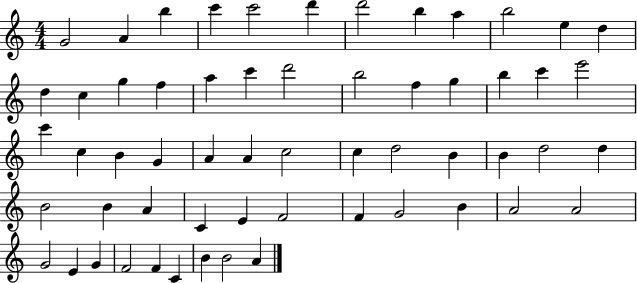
G4/h A4/q B5/q C6/q C6/h D6/q D6/h B5/q A5/q B5/h E5/q D5/q D5/q C5/q G5/q F5/q A5/q C6/q D6/h B5/h F5/q G5/q B5/q C6/q E6/h C6/q C5/q B4/q G4/q A4/q A4/q C5/h C5/q D5/h B4/q B4/q D5/h D5/q B4/h B4/q A4/q C4/q E4/q F4/h F4/q G4/h B4/q A4/h A4/h G4/h E4/q G4/q F4/h F4/q C4/q B4/q B4/h A4/q